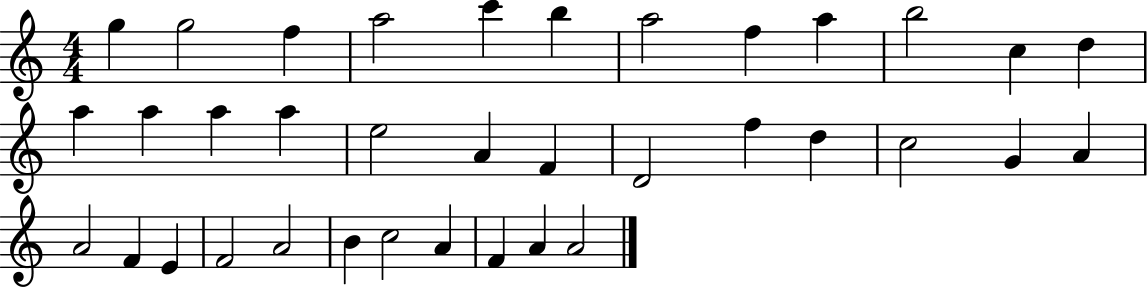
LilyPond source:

{
  \clef treble
  \numericTimeSignature
  \time 4/4
  \key c \major
  g''4 g''2 f''4 | a''2 c'''4 b''4 | a''2 f''4 a''4 | b''2 c''4 d''4 | \break a''4 a''4 a''4 a''4 | e''2 a'4 f'4 | d'2 f''4 d''4 | c''2 g'4 a'4 | \break a'2 f'4 e'4 | f'2 a'2 | b'4 c''2 a'4 | f'4 a'4 a'2 | \break \bar "|."
}